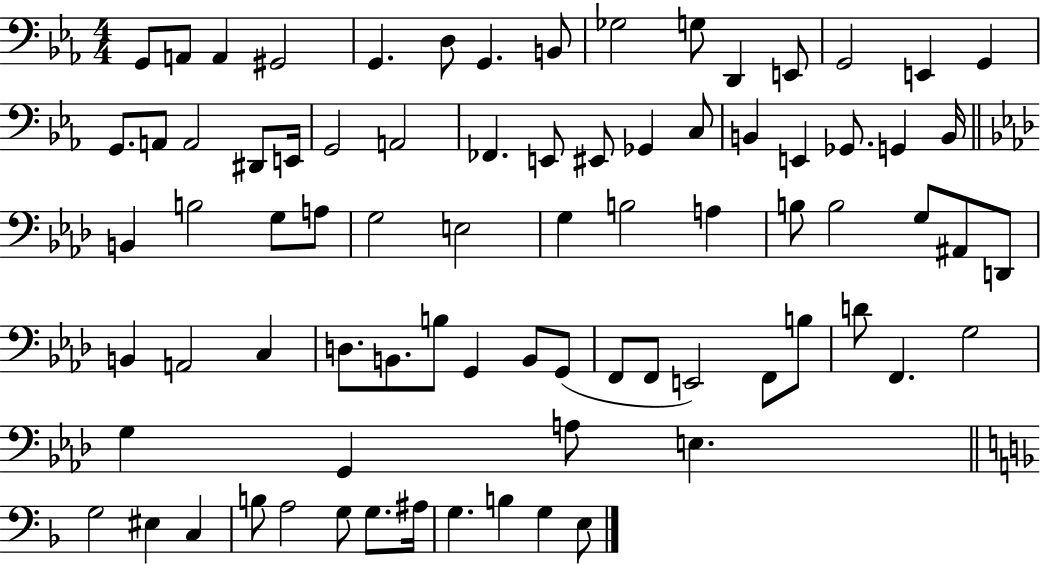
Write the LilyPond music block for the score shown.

{
  \clef bass
  \numericTimeSignature
  \time 4/4
  \key ees \major
  g,8 a,8 a,4 gis,2 | g,4. d8 g,4. b,8 | ges2 g8 d,4 e,8 | g,2 e,4 g,4 | \break g,8. a,8 a,2 dis,8 e,16 | g,2 a,2 | fes,4. e,8 eis,8 ges,4 c8 | b,4 e,4 ges,8. g,4 b,16 | \break \bar "||" \break \key aes \major b,4 b2 g8 a8 | g2 e2 | g4 b2 a4 | b8 b2 g8 ais,8 d,8 | \break b,4 a,2 c4 | d8. b,8. b8 g,4 b,8 g,8( | f,8 f,8 e,2) f,8 b8 | d'8 f,4. g2 | \break g4 g,4 a8 e4. | \bar "||" \break \key f \major g2 eis4 c4 | b8 a2 g8 g8. ais16 | g4. b4 g4 e8 | \bar "|."
}